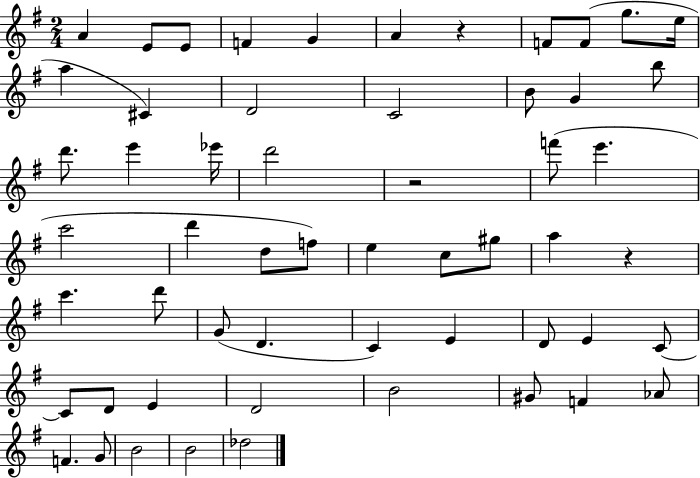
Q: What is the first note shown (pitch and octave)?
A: A4